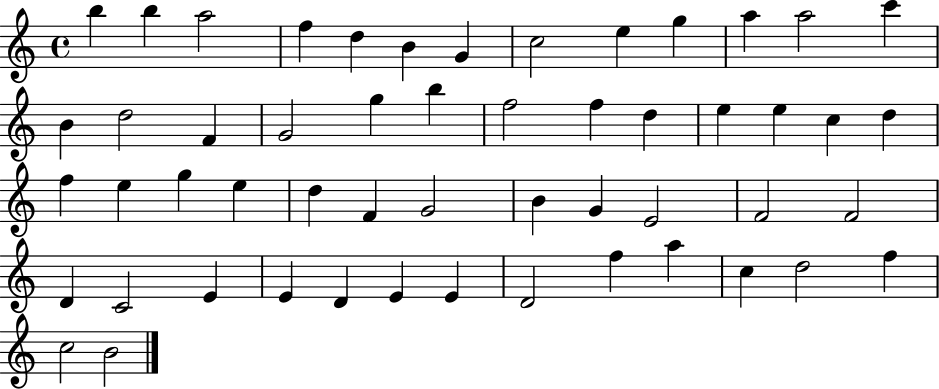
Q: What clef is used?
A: treble